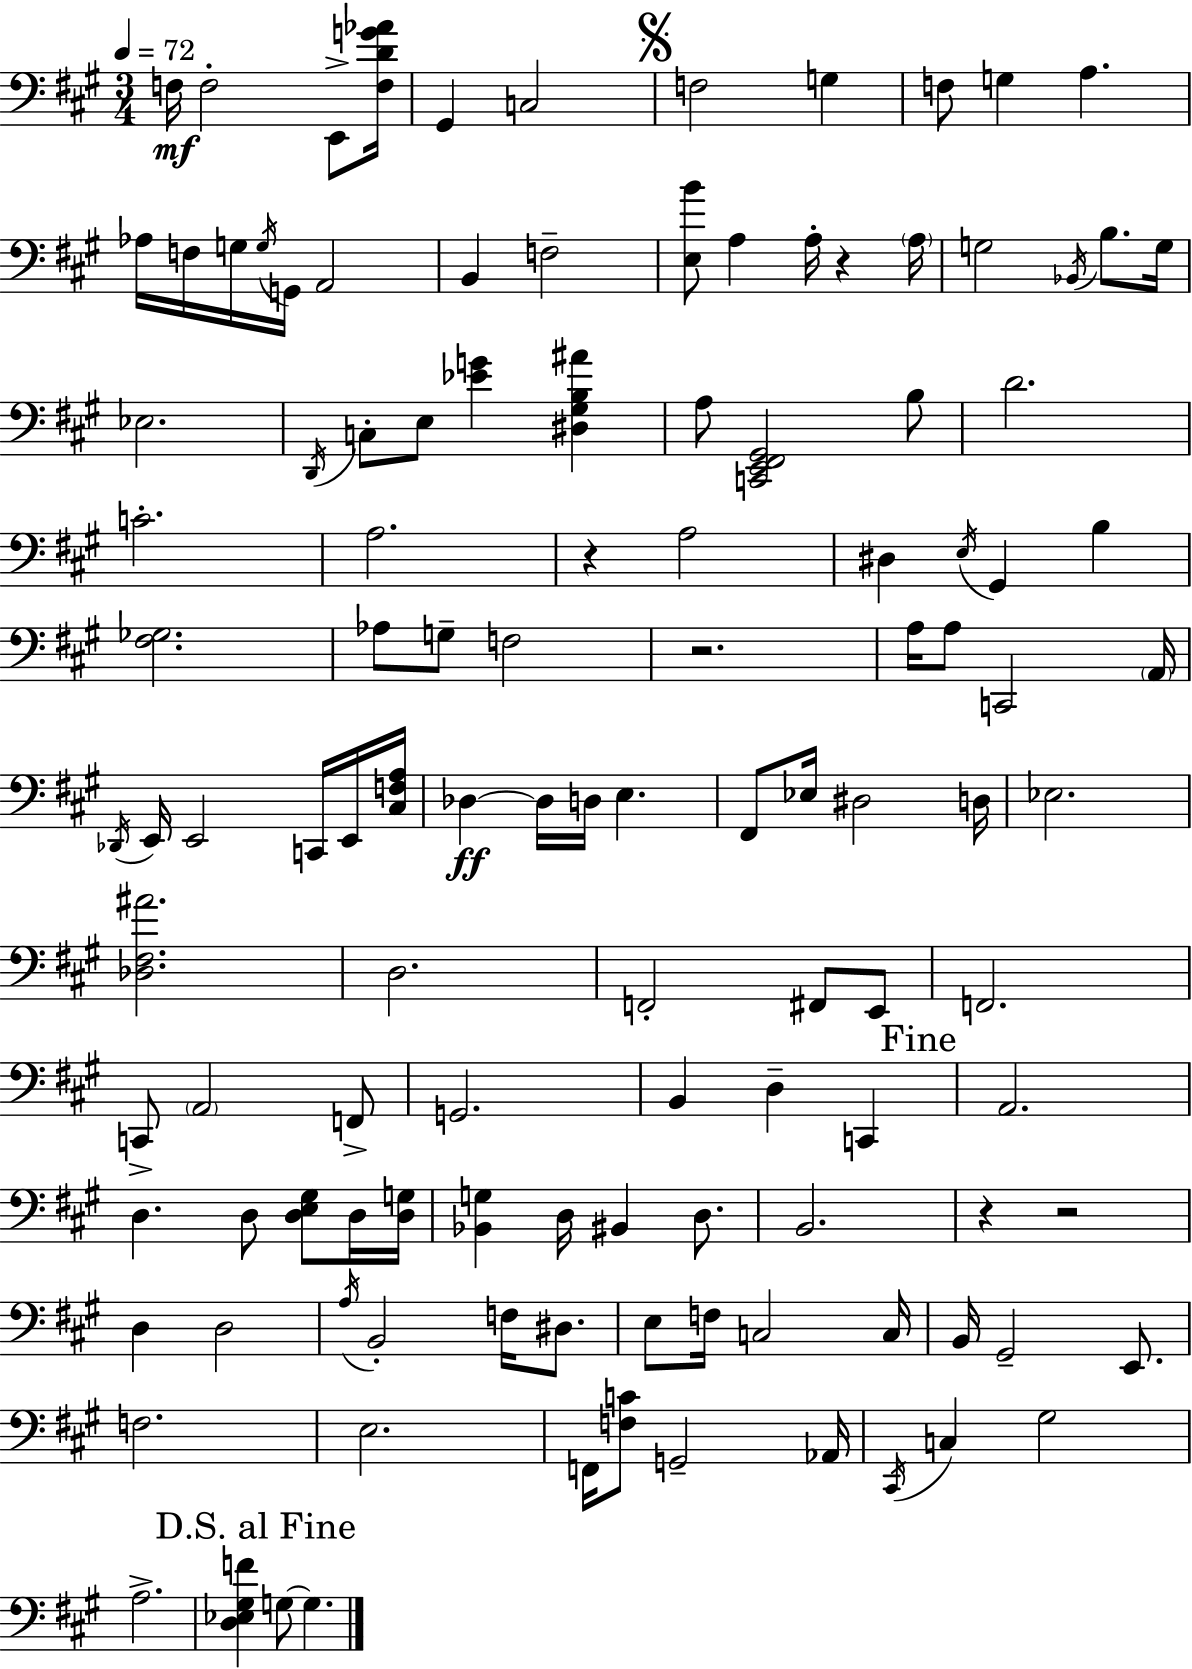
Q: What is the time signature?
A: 3/4